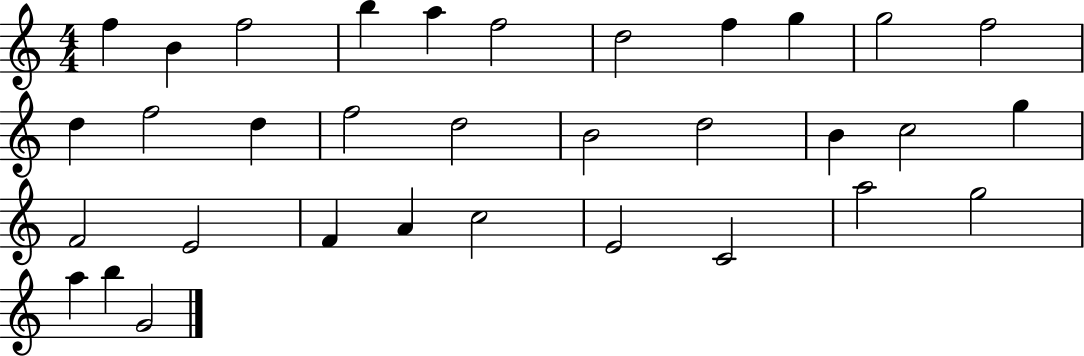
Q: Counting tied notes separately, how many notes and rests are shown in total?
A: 33